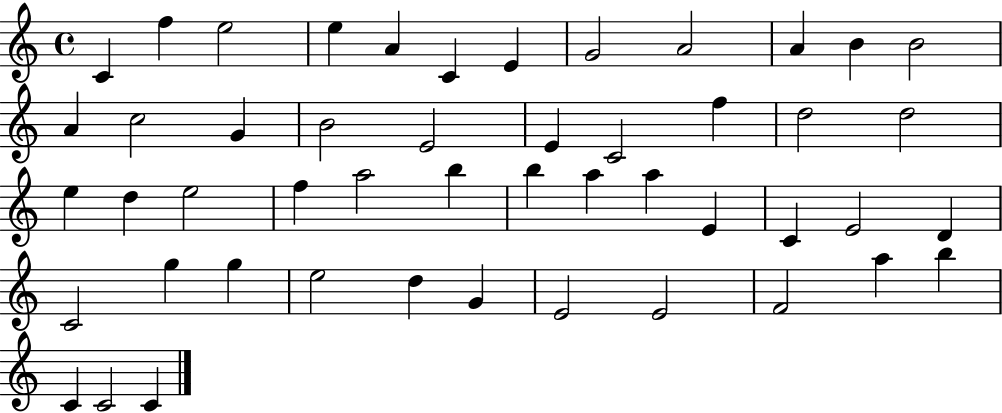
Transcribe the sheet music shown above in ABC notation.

X:1
T:
M:C
L:1/8
K:C
C2 f2 e4 | e2 A2 C2 E2 | G4 A4 | A2 B2 B4 |
A2 c4 G2 | B4 E4 | E2 C4 f2 | d4 d4 |
e2 d2 e4 | f2 a4 b2 | b2 a2 a2 E2 | C2 E4 D2 |
C4 g2 g2 | e4 d2 G2 | E4 E4 | F4 a2 b2 |
C2 C4 C2 |]